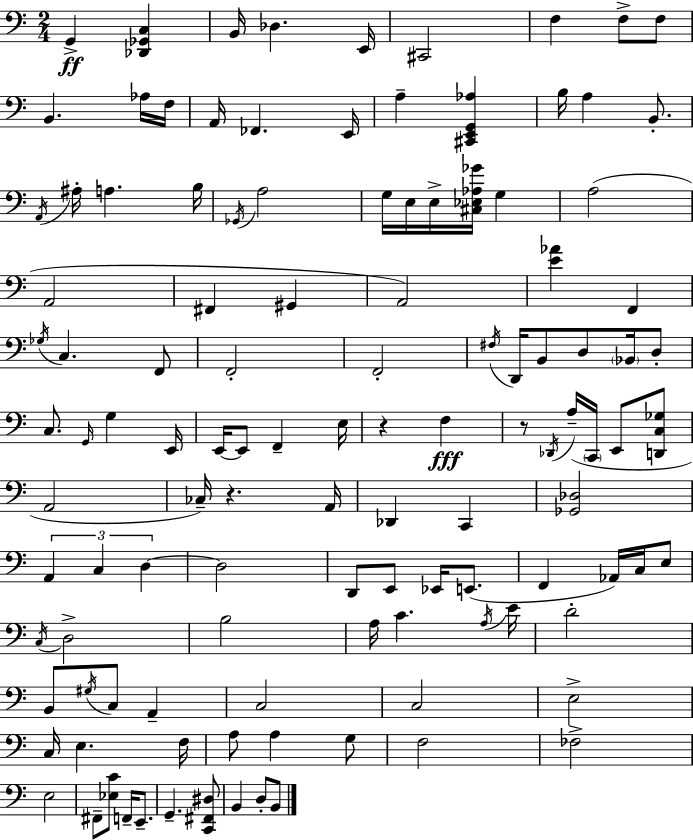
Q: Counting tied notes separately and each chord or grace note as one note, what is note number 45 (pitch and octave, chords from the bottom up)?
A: D2